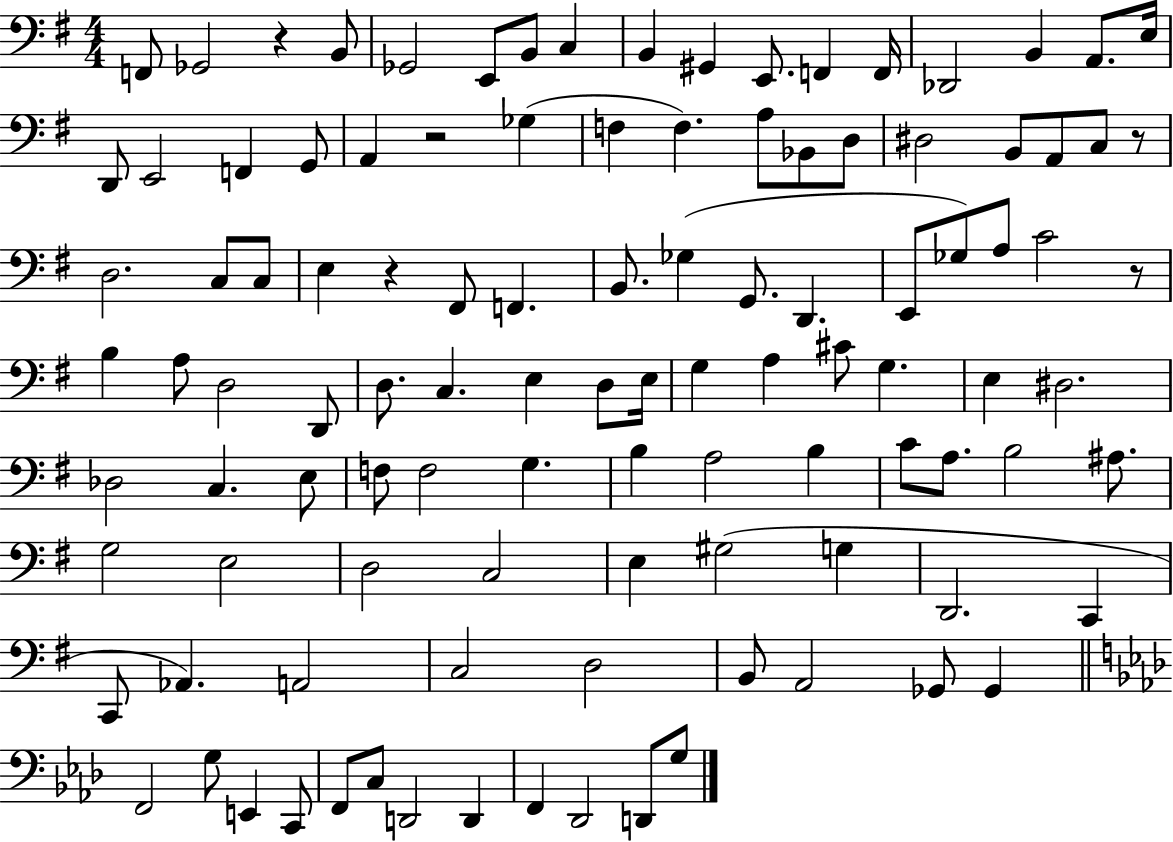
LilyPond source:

{
  \clef bass
  \numericTimeSignature
  \time 4/4
  \key g \major
  f,8 ges,2 r4 b,8 | ges,2 e,8 b,8 c4 | b,4 gis,4 e,8. f,4 f,16 | des,2 b,4 a,8. e16 | \break d,8 e,2 f,4 g,8 | a,4 r2 ges4( | f4 f4.) a8 bes,8 d8 | dis2 b,8 a,8 c8 r8 | \break d2. c8 c8 | e4 r4 fis,8 f,4. | b,8. ges4( g,8. d,4. | e,8 ges8) a8 c'2 r8 | \break b4 a8 d2 d,8 | d8. c4. e4 d8 e16 | g4 a4 cis'8 g4. | e4 dis2. | \break des2 c4. e8 | f8 f2 g4. | b4 a2 b4 | c'8 a8. b2 ais8. | \break g2 e2 | d2 c2 | e4 gis2( g4 | d,2. c,4 | \break c,8 aes,4.) a,2 | c2 d2 | b,8 a,2 ges,8 ges,4 | \bar "||" \break \key aes \major f,2 g8 e,4 c,8 | f,8 c8 d,2 d,4 | f,4 des,2 d,8 g8 | \bar "|."
}